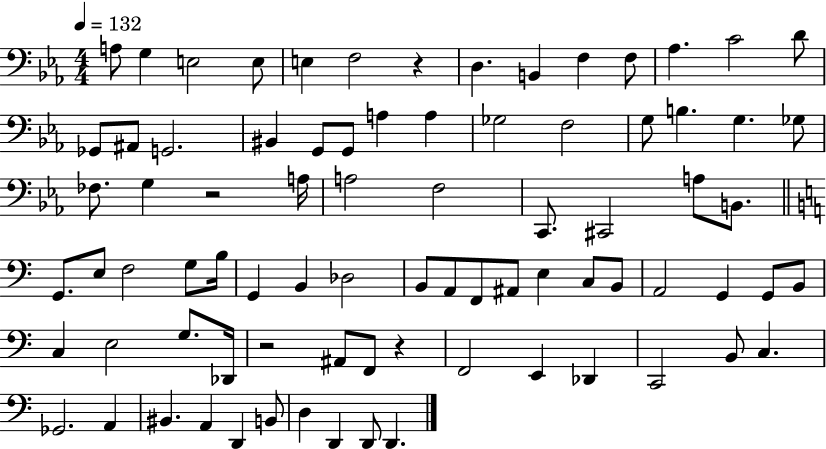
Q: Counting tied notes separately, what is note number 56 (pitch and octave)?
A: C3